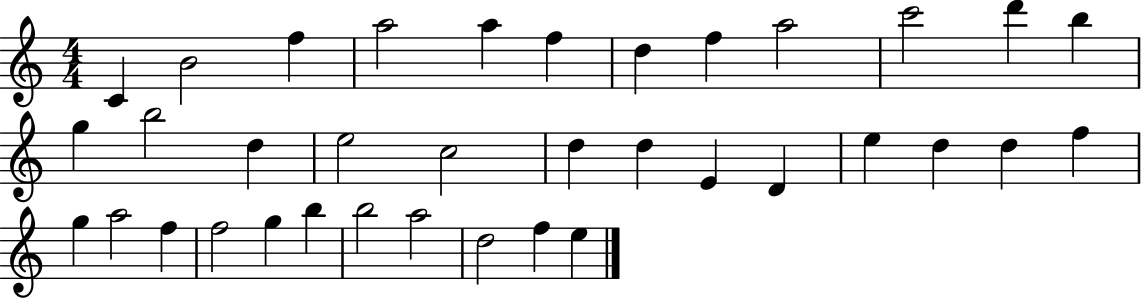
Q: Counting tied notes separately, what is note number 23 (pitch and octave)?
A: D5